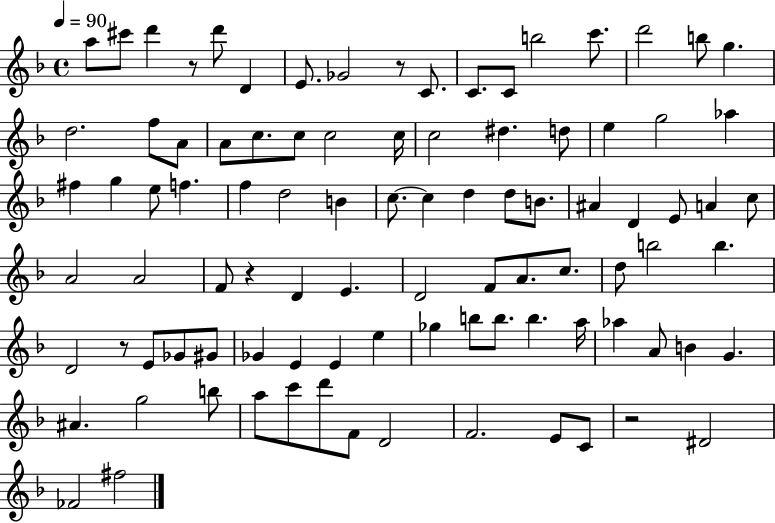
{
  \clef treble
  \time 4/4
  \defaultTimeSignature
  \key f \major
  \tempo 4 = 90
  a''8 cis'''8 d'''4 r8 d'''8 d'4 | e'8. ges'2 r8 c'8. | c'8. c'8 b''2 c'''8. | d'''2 b''8 g''4. | \break d''2. f''8 a'8 | a'8 c''8. c''8 c''2 c''16 | c''2 dis''4. d''8 | e''4 g''2 aes''4 | \break fis''4 g''4 e''8 f''4. | f''4 d''2 b'4 | c''8.~ c''4 d''4 d''8 b'8. | ais'4 d'4 e'8 a'4 c''8 | \break a'2 a'2 | f'8 r4 d'4 e'4. | d'2 f'8 a'8. c''8. | d''8 b''2 b''4. | \break d'2 r8 e'8 ges'8 gis'8 | ges'4 e'4 e'4 e''4 | ges''4 b''8 b''8. b''4. a''16 | aes''4 a'8 b'4 g'4. | \break ais'4. g''2 b''8 | a''8 c'''8 d'''8 f'8 d'2 | f'2. e'8 c'8 | r2 dis'2 | \break fes'2 fis''2 | \bar "|."
}